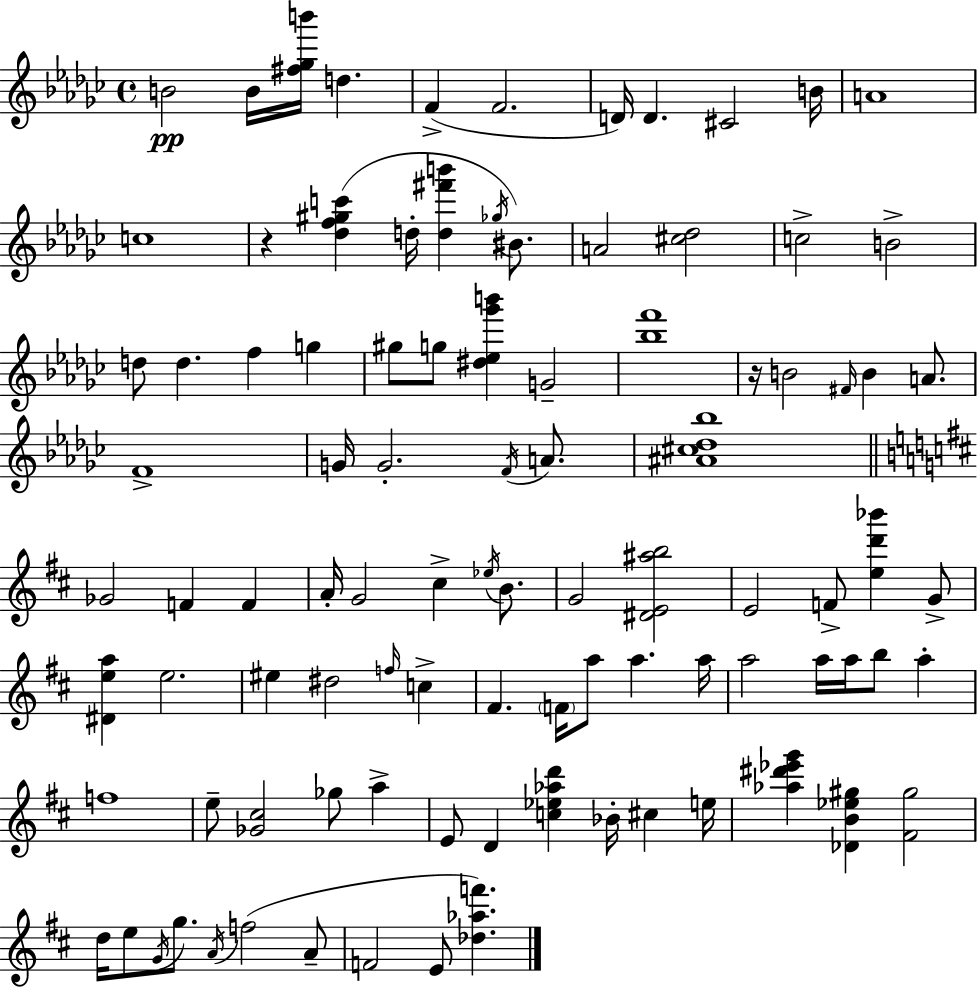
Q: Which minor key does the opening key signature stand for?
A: Eb minor